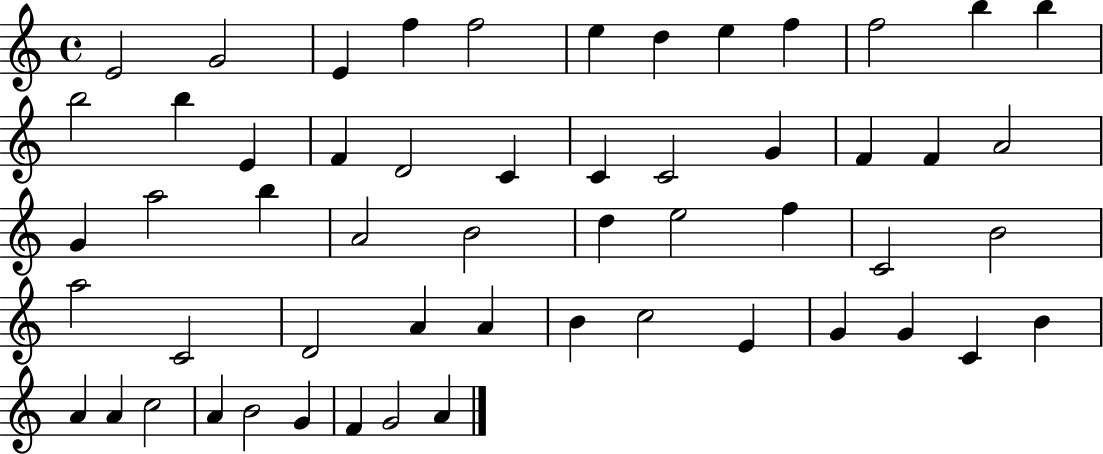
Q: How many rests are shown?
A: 0